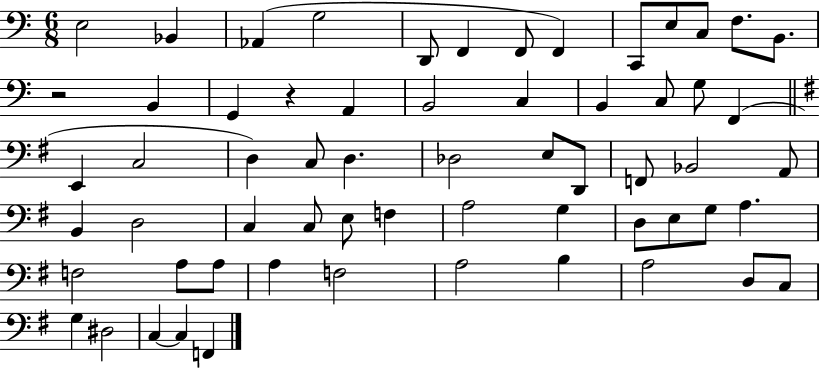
{
  \clef bass
  \numericTimeSignature
  \time 6/8
  \key c \major
  e2 bes,4 | aes,4( g2 | d,8 f,4 f,8 f,4) | c,8 e8 c8 f8. b,8. | \break r2 b,4 | g,4 r4 a,4 | b,2 c4 | b,4 c8 g8 f,4( | \break \bar "||" \break \key e \minor e,4 c2 | d4) c8 d4. | des2 e8 d,8 | f,8 bes,2 a,8 | \break b,4 d2 | c4 c8 e8 f4 | a2 g4 | d8 e8 g8 a4. | \break f2 a8 a8 | a4 f2 | a2 b4 | a2 d8 c8 | \break g4 dis2 | c4~ c4 f,4 | \bar "|."
}